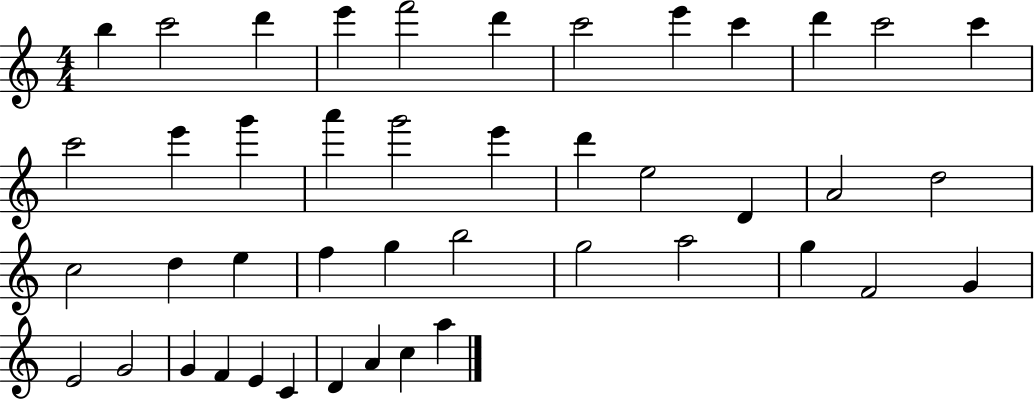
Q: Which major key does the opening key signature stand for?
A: C major